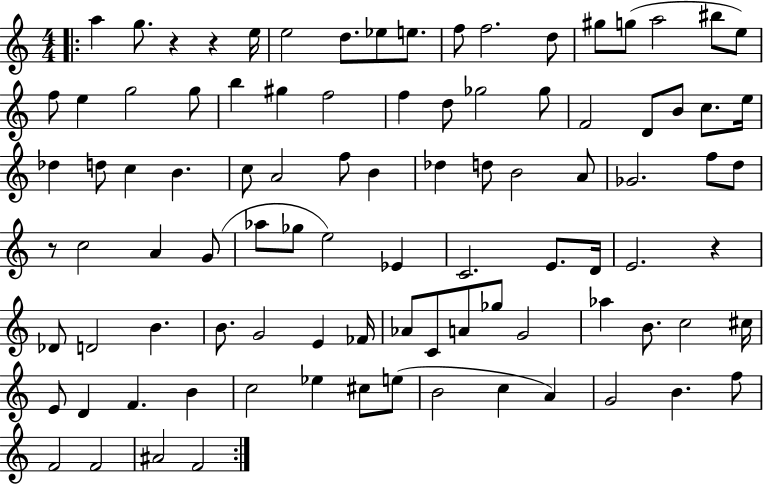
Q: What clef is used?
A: treble